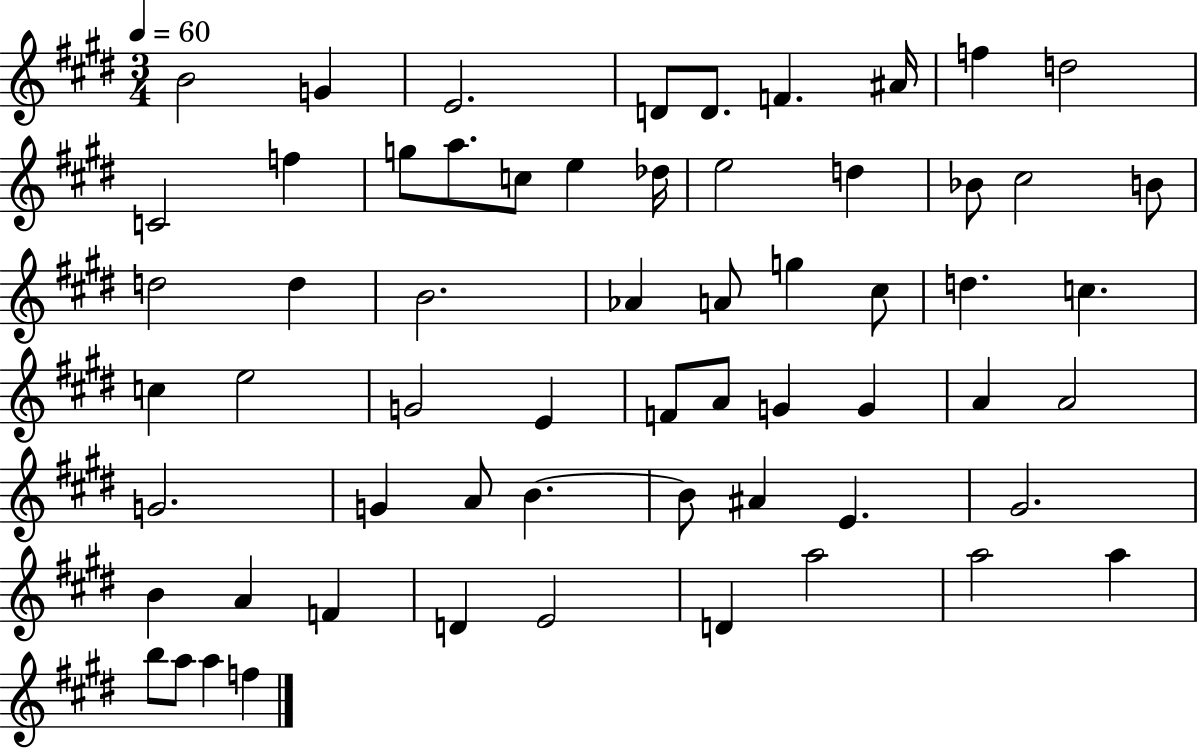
{
  \clef treble
  \numericTimeSignature
  \time 3/4
  \key e \major
  \tempo 4 = 60
  b'2 g'4 | e'2. | d'8 d'8. f'4. ais'16 | f''4 d''2 | \break c'2 f''4 | g''8 a''8. c''8 e''4 des''16 | e''2 d''4 | bes'8 cis''2 b'8 | \break d''2 d''4 | b'2. | aes'4 a'8 g''4 cis''8 | d''4. c''4. | \break c''4 e''2 | g'2 e'4 | f'8 a'8 g'4 g'4 | a'4 a'2 | \break g'2. | g'4 a'8 b'4.~ | b'8 ais'4 e'4. | gis'2. | \break b'4 a'4 f'4 | d'4 e'2 | d'4 a''2 | a''2 a''4 | \break b''8 a''8 a''4 f''4 | \bar "|."
}